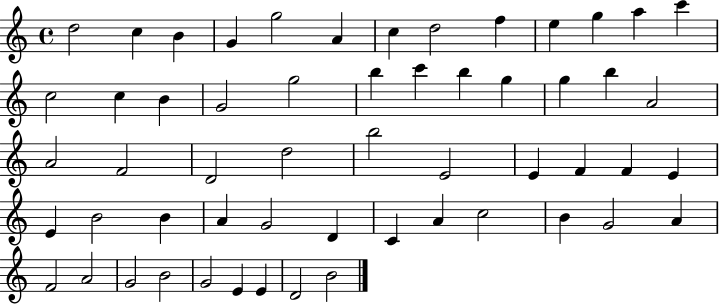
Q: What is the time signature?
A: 4/4